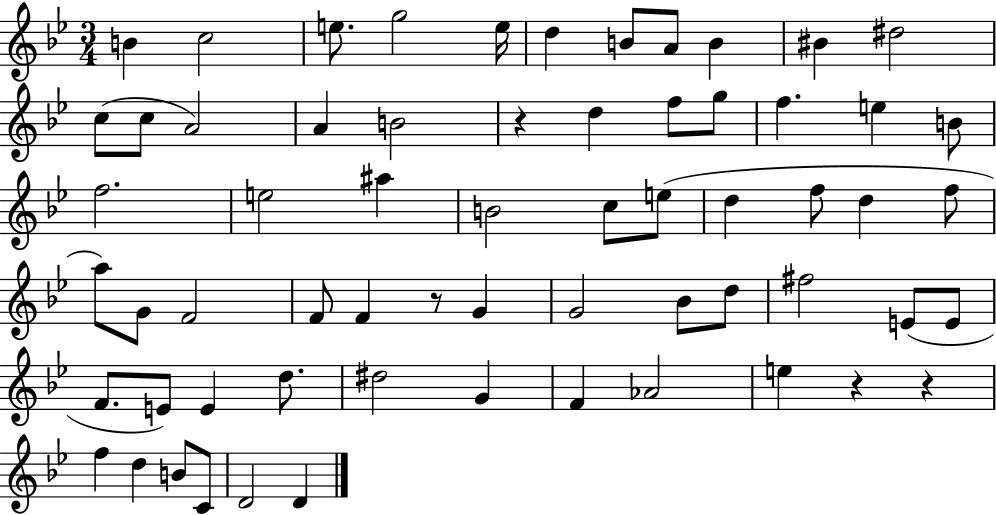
{
  \clef treble
  \numericTimeSignature
  \time 3/4
  \key bes \major
  b'4 c''2 | e''8. g''2 e''16 | d''4 b'8 a'8 b'4 | bis'4 dis''2 | \break c''8( c''8 a'2) | a'4 b'2 | r4 d''4 f''8 g''8 | f''4. e''4 b'8 | \break f''2. | e''2 ais''4 | b'2 c''8 e''8( | d''4 f''8 d''4 f''8 | \break a''8) g'8 f'2 | f'8 f'4 r8 g'4 | g'2 bes'8 d''8 | fis''2 e'8( e'8 | \break f'8. e'8) e'4 d''8. | dis''2 g'4 | f'4 aes'2 | e''4 r4 r4 | \break f''4 d''4 b'8 c'8 | d'2 d'4 | \bar "|."
}